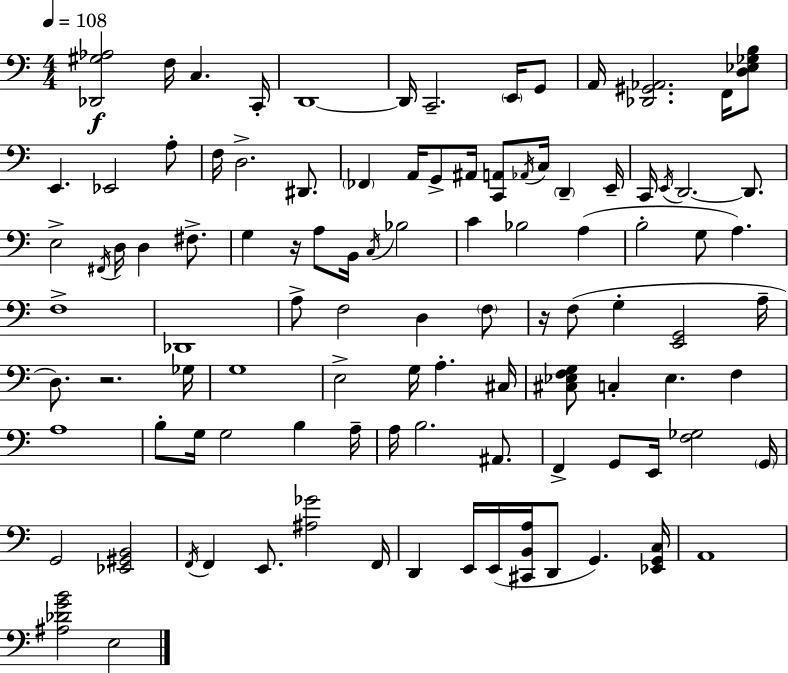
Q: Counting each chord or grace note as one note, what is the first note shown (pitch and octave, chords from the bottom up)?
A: [Db2,G#3,Ab3]